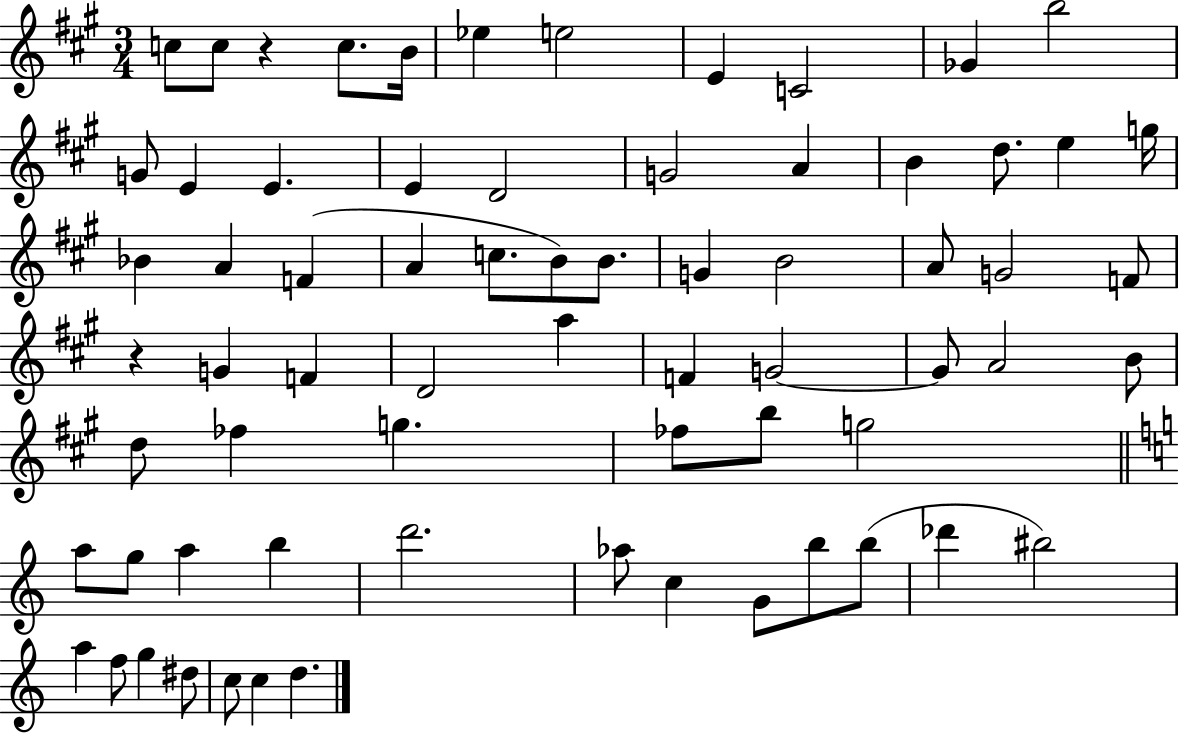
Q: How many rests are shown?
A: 2